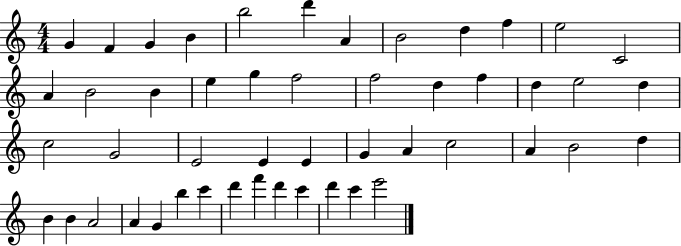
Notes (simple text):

G4/q F4/q G4/q B4/q B5/h D6/q A4/q B4/h D5/q F5/q E5/h C4/h A4/q B4/h B4/q E5/q G5/q F5/h F5/h D5/q F5/q D5/q E5/h D5/q C5/h G4/h E4/h E4/q E4/q G4/q A4/q C5/h A4/q B4/h D5/q B4/q B4/q A4/h A4/q G4/q B5/q C6/q D6/q F6/q D6/q C6/q D6/q C6/q E6/h